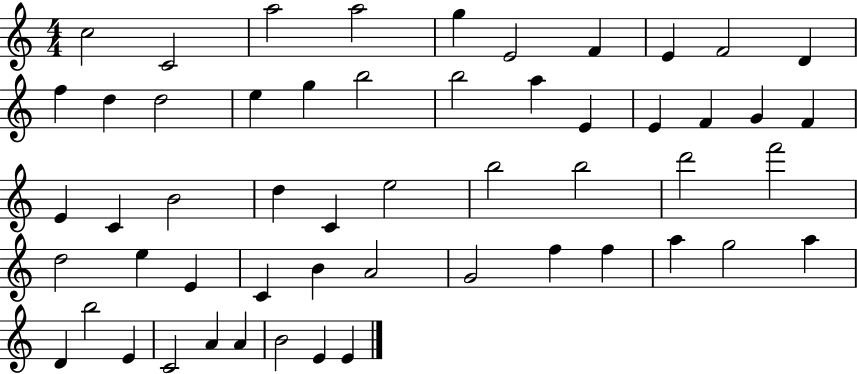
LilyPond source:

{
  \clef treble
  \numericTimeSignature
  \time 4/4
  \key c \major
  c''2 c'2 | a''2 a''2 | g''4 e'2 f'4 | e'4 f'2 d'4 | \break f''4 d''4 d''2 | e''4 g''4 b''2 | b''2 a''4 e'4 | e'4 f'4 g'4 f'4 | \break e'4 c'4 b'2 | d''4 c'4 e''2 | b''2 b''2 | d'''2 f'''2 | \break d''2 e''4 e'4 | c'4 b'4 a'2 | g'2 f''4 f''4 | a''4 g''2 a''4 | \break d'4 b''2 e'4 | c'2 a'4 a'4 | b'2 e'4 e'4 | \bar "|."
}